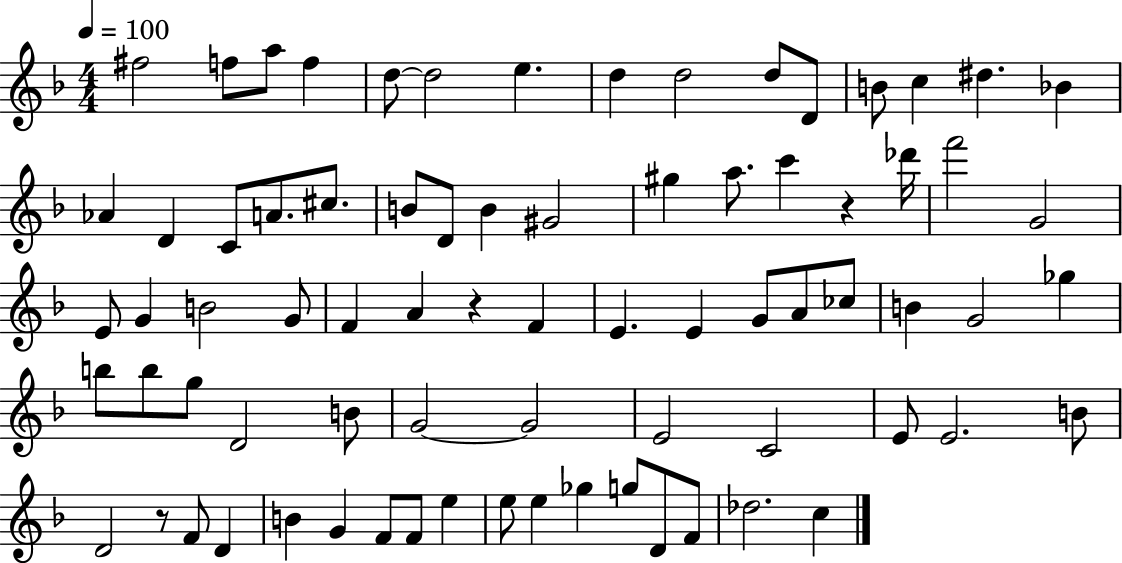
F#5/h F5/e A5/e F5/q D5/e D5/h E5/q. D5/q D5/h D5/e D4/e B4/e C5/q D#5/q. Bb4/q Ab4/q D4/q C4/e A4/e. C#5/e. B4/e D4/e B4/q G#4/h G#5/q A5/e. C6/q R/q Db6/s F6/h G4/h E4/e G4/q B4/h G4/e F4/q A4/q R/q F4/q E4/q. E4/q G4/e A4/e Cb5/e B4/q G4/h Gb5/q B5/e B5/e G5/e D4/h B4/e G4/h G4/h E4/h C4/h E4/e E4/h. B4/e D4/h R/e F4/e D4/q B4/q G4/q F4/e F4/e E5/q E5/e E5/q Gb5/q G5/e D4/e F4/e Db5/h. C5/q